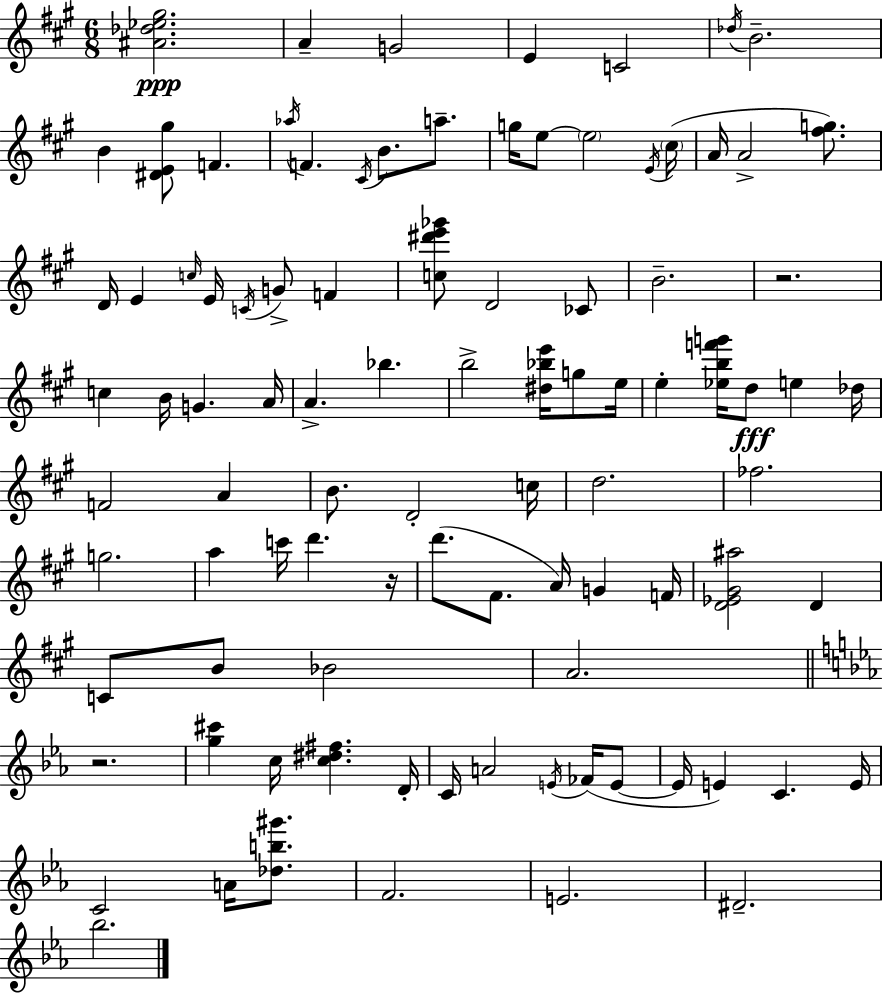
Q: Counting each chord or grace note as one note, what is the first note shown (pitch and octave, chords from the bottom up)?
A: [A#4,Db5,Eb5,G#5]